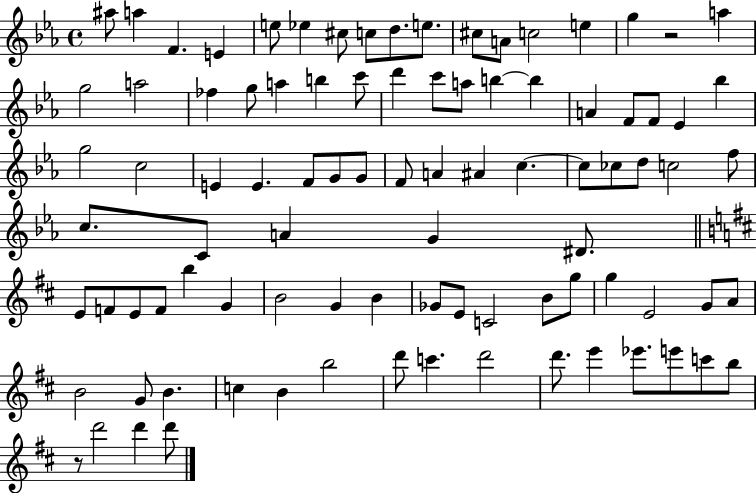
X:1
T:
M:C
L:1/8
K:Eb
^a =a2 F3 =E2 | =e _e2 ^c =c d3/2 =e3/2 | ^c =A =c4 =e2 | g2 z4 =a2 |
g4 =a4 | _f2 g =a2 =b2 c' | d'2 c' =a =b2- =b2 | =A2 F F E2 b2 |
g4 c4 | =E2 =E3 F G G | F =A2 ^A2 c3- | c _c d =c4 f |
c3/2 C =A2 G2 ^D3/2 ||
K:D
E =F E =F b2 G2 | B4 G2 B2 | _G E =C4 B =g | g2 E4 G A |
B4 G B3 | =c2 B2 b4 | d' =c'3 d'4 | d'3/2 e'2 _e'3/2 =e' =c' b |
z d'4 d'2 d' |]